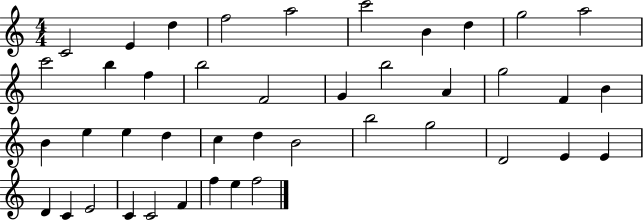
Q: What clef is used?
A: treble